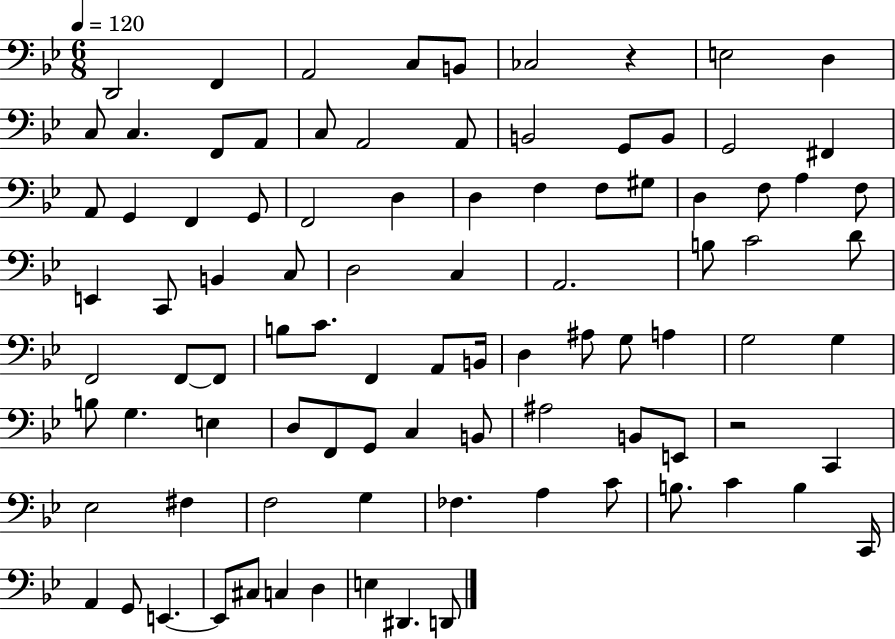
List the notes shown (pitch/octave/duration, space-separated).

D2/h F2/q A2/h C3/e B2/e Cb3/h R/q E3/h D3/q C3/e C3/q. F2/e A2/e C3/e A2/h A2/e B2/h G2/e B2/e G2/h F#2/q A2/e G2/q F2/q G2/e F2/h D3/q D3/q F3/q F3/e G#3/e D3/q F3/e A3/q F3/e E2/q C2/e B2/q C3/e D3/h C3/q A2/h. B3/e C4/h D4/e F2/h F2/e F2/e B3/e C4/e. F2/q A2/e B2/s D3/q A#3/e G3/e A3/q G3/h G3/q B3/e G3/q. E3/q D3/e F2/e G2/e C3/q B2/e A#3/h B2/e E2/e R/h C2/q Eb3/h F#3/q F3/h G3/q Fb3/q. A3/q C4/e B3/e. C4/q B3/q C2/s A2/q G2/e E2/q. E2/e C#3/e C3/q D3/q E3/q D#2/q. D2/e